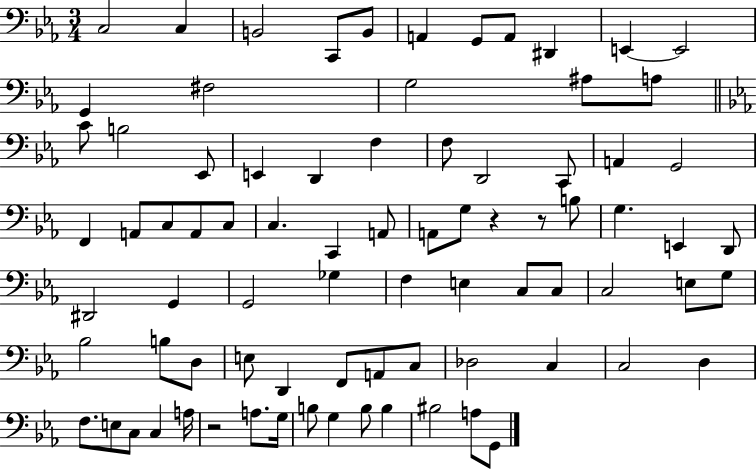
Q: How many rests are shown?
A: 3